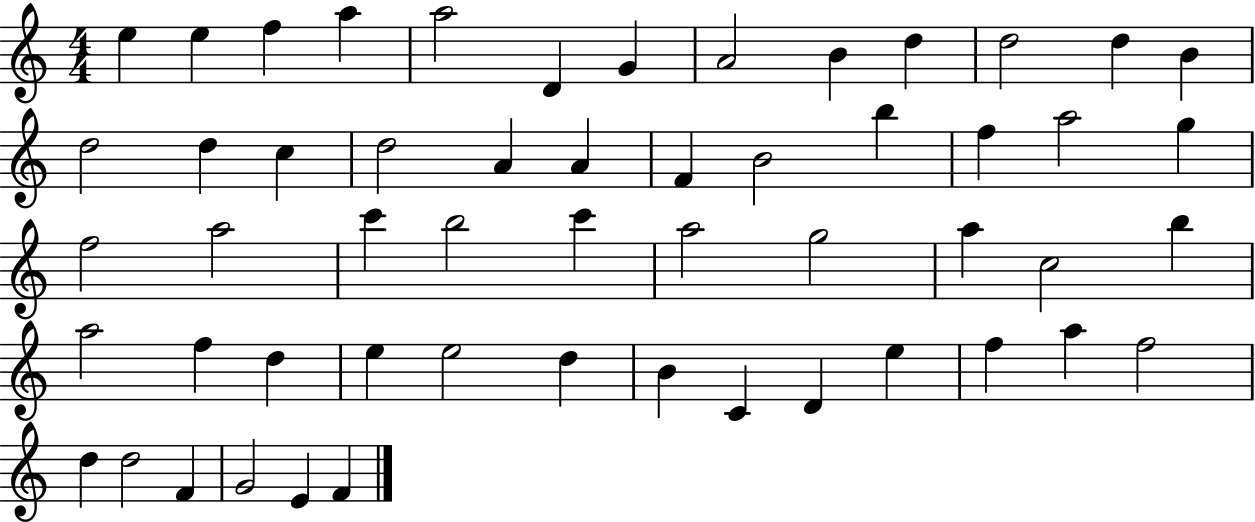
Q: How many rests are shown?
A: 0